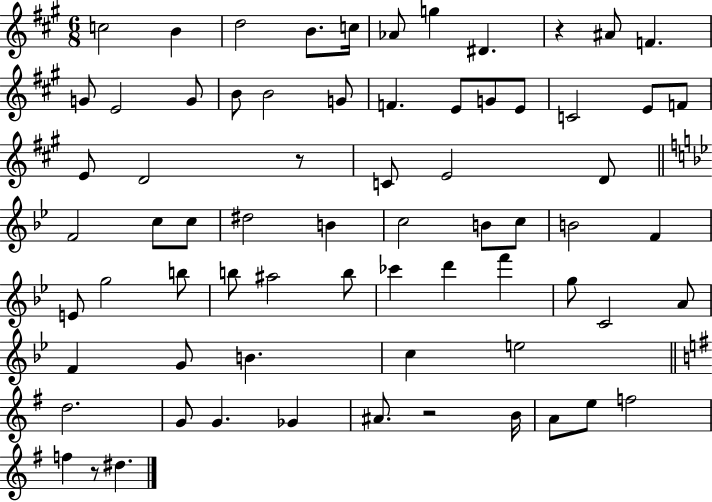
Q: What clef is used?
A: treble